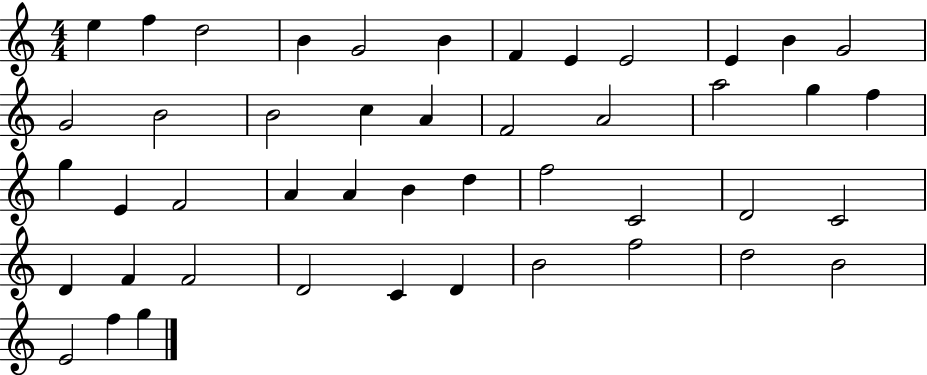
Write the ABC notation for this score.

X:1
T:
M:4/4
L:1/8
K:C
e2 f2 d4 | B2 G4 B2 | F2 E2 E4 | E2 B2 G4 |
G4 B4 | B4 c2 A2 | F4 A4 | a4 g2 f2 |
g2 E2 F4 | A2 A2 B2 d2 | f4 C4 | D4 C4 |
D2 F2 F4 | D4 C2 D2 | B4 f4 | d4 B4 |
E4 f2 g2 |]